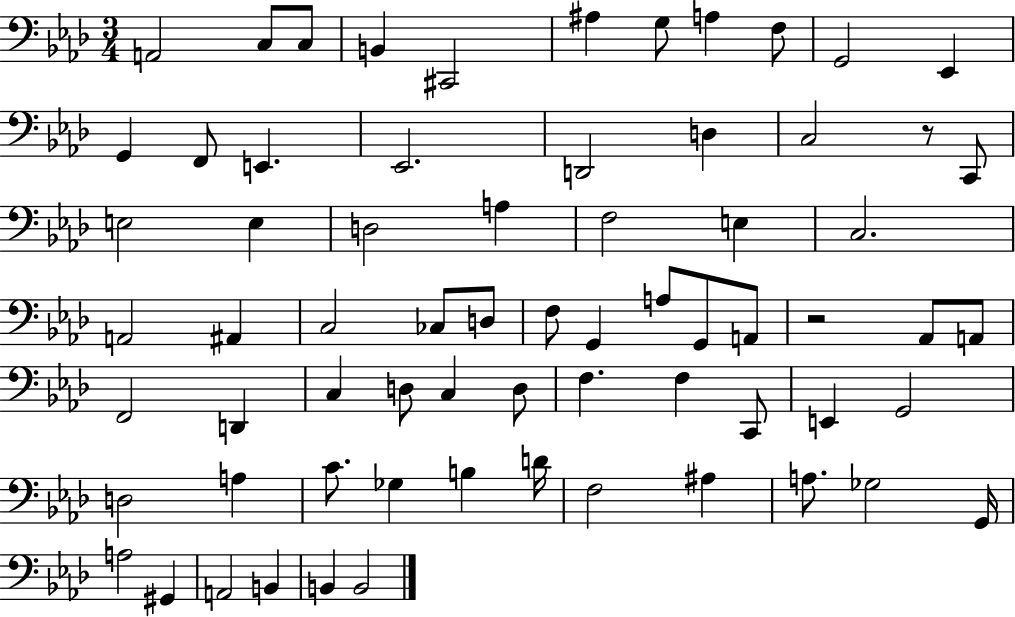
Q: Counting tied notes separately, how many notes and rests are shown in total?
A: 68